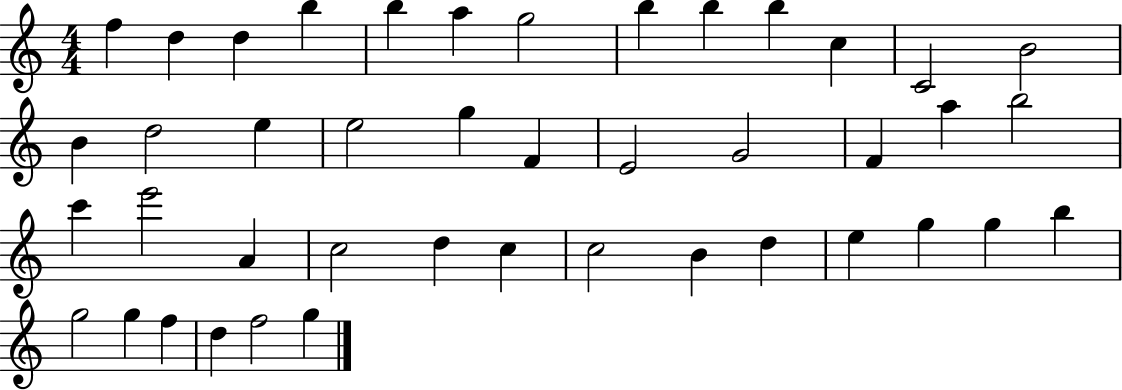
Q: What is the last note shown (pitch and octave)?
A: G5